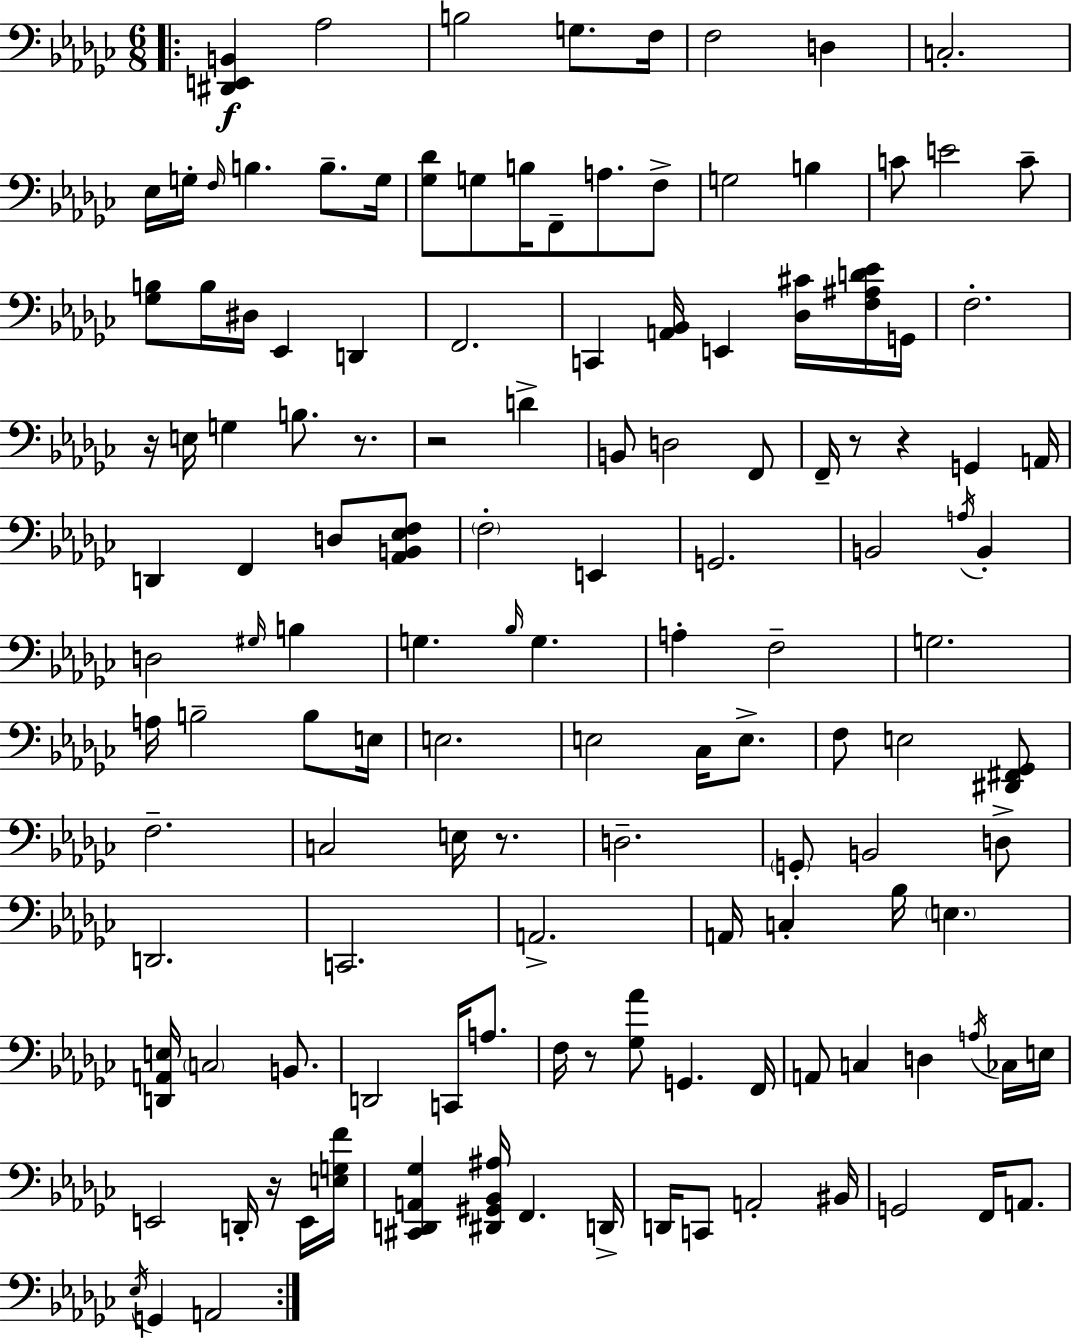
[D#2,E2,B2]/q Ab3/h B3/h G3/e. F3/s F3/h D3/q C3/h. Eb3/s G3/s {F3/s} B3/q. B3/e. G3/s [Gb3,Db4]/e G3/e B3/s F2/e A3/e. F3/e G3/h B3/q C4/e E4/h C4/e [Gb3,B3]/e B3/s D#3/s Eb2/q D2/q F2/h. C2/q [A2,Bb2]/s E2/q [Db3,C#4]/s [F3,A#3,D4,Eb4]/s G2/s F3/h. R/s E3/s G3/q B3/e. R/e. R/h D4/q B2/e D3/h F2/e F2/s R/e R/q G2/q A2/s D2/q F2/q D3/e [Ab2,B2,Eb3,F3]/e F3/h E2/q G2/h. B2/h {A3/s} B2/q D3/h {G#3/s} B3/q G3/q. {Bb3/s} G3/q. A3/q F3/h G3/h. A3/s B3/h B3/e E3/s E3/h. E3/h Cb3/s E3/e. F3/e E3/h [D#2,F#2,Gb2]/e F3/h. C3/h E3/s R/e. D3/h. G2/e B2/h D3/e D2/h. C2/h. A2/h. A2/s C3/q Bb3/s E3/q. [D2,A2,E3]/s C3/h B2/e. D2/h C2/s A3/e. F3/s R/e [Gb3,Ab4]/e G2/q. F2/s A2/e C3/q D3/q {A3/s} Cb3/s E3/s E2/h D2/s R/s E2/s [E3,G3,F4]/s [C#2,D2,A2,Gb3]/q [D#2,G#2,Bb2,A#3]/s F2/q. D2/s D2/s C2/e A2/h B#2/s G2/h F2/s A2/e. {Eb3/s} G2/q A2/h